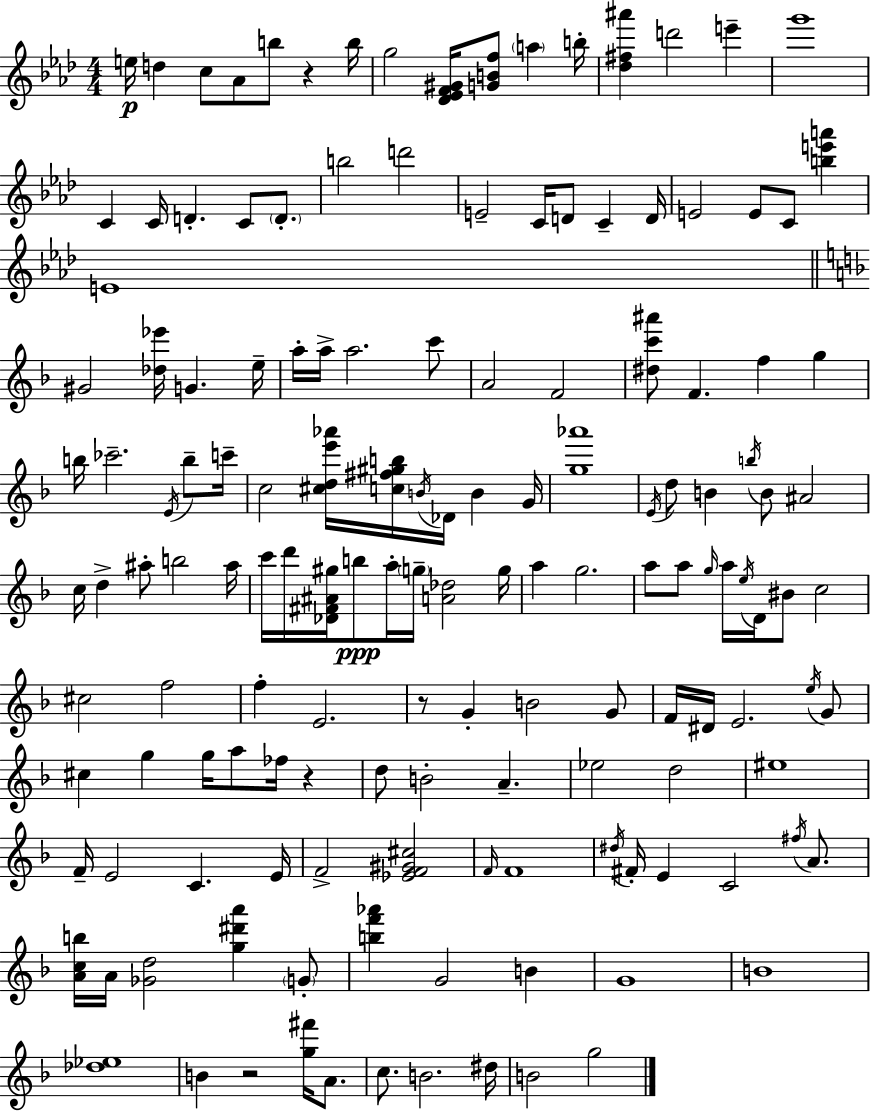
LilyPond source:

{
  \clef treble
  \numericTimeSignature
  \time 4/4
  \key f \minor
  e''16\p d''4 c''8 aes'8 b''8 r4 b''16 | g''2 <des' ees' f' gis'>16 <g' b' f''>8 \parenthesize a''4 b''16-. | <des'' fis'' ais'''>4 d'''2 e'''4-- | g'''1 | \break c'4 c'16 d'4.-. c'8 \parenthesize d'8.-. | b''2 d'''2 | e'2-- c'16 d'8 c'4-- d'16 | e'2 e'8 c'8 <b'' e''' a'''>4 | \break e'1 | \bar "||" \break \key f \major gis'2 <des'' ees'''>16 g'4. e''16-- | a''16-. a''16-> a''2. c'''8 | a'2 f'2 | <dis'' c''' ais'''>8 f'4. f''4 g''4 | \break b''16 ces'''2.-- \acciaccatura { e'16 } b''8-- c'''16-- | c''2 <cis'' d'' e''' aes'''>16 <c'' fis'' gis'' b''>16 \acciaccatura { b'16 } des'16 b'4 g'16 | <g'' aes'''>1 | \acciaccatura { e'16 } d''8 b'4 \acciaccatura { b''16 } b'8 ais'2 | \break c''16 d''4-> ais''8-. b''2 ais''16 | c'''16 d'''16 <des' fis' ais' gis''>16 b''8\ppp a''16-. \parenthesize g''16-- <a' des''>2 g''16 | a''4 g''2. | a''8 a''8 \grace { g''16 } a''16 \acciaccatura { e''16 } d'16 bis'8 c''2 | \break cis''2 f''2 | f''4-. e'2. | r8 g'4-. b'2 g'8 | f'16 dis'16 e'2. \acciaccatura { e''16 } g'8 | \break cis''4 g''4 g''16 a''8 fes''16 r4 | d''8 b'2-. a'4.-- | ees''2 d''2 | eis''1 | \break f'16-- e'2 c'4. e'16 | f'2-> <ees' f' gis' cis''>2 | \grace { f'16 } f'1 | \acciaccatura { dis''16 } fis'16-. e'4 c'2 \acciaccatura { fis''16 } a'8. | \break <a' c'' b''>16 a'16 <ges' d''>2 <g'' dis''' a'''>4 \parenthesize g'8-. | <b'' f''' aes'''>4 g'2 b'4 | g'1 | b'1 | \break <des'' ees''>1 | b'4 r2 <g'' fis'''>16 a'8. | c''8. b'2. dis''16 | b'2 g''2 | \break \bar "|."
}